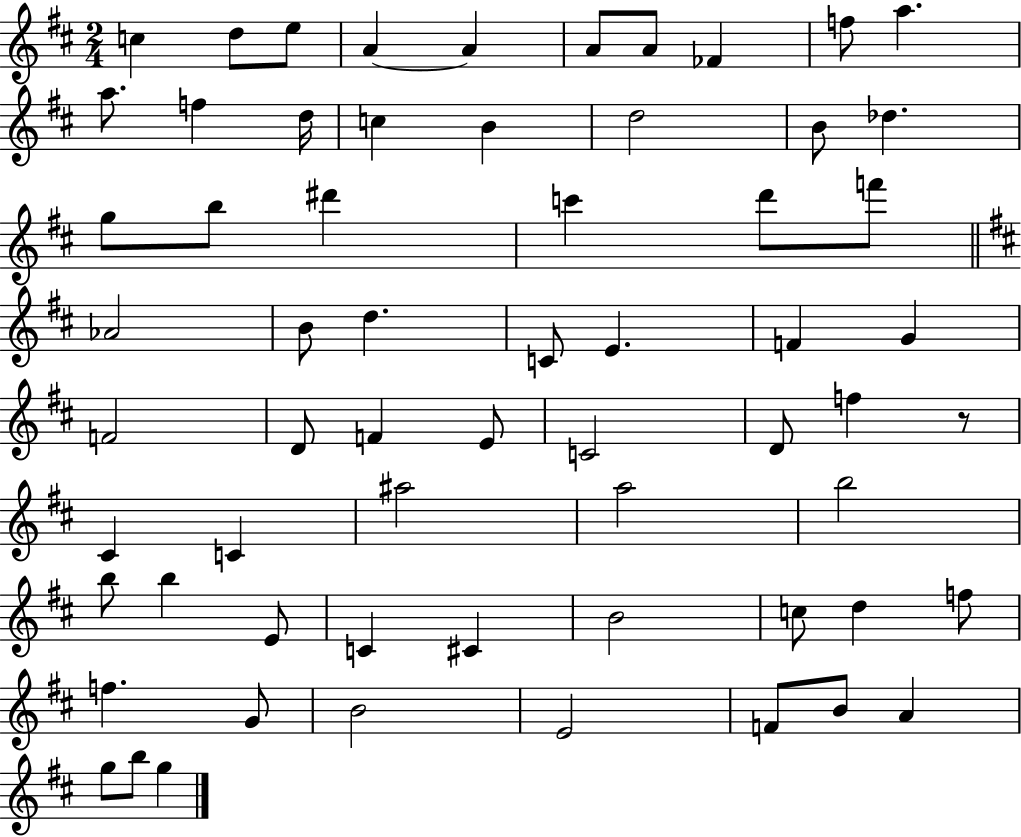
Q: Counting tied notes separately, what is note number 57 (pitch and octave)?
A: F4